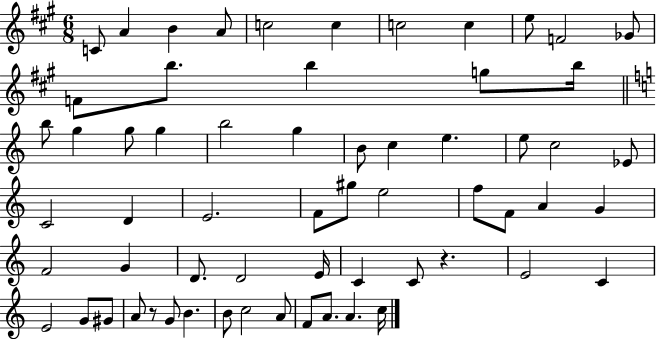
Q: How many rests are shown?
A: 2